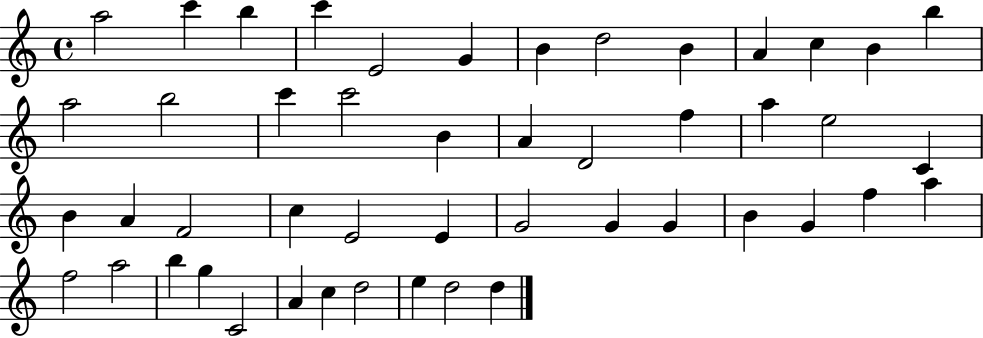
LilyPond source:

{
  \clef treble
  \time 4/4
  \defaultTimeSignature
  \key c \major
  a''2 c'''4 b''4 | c'''4 e'2 g'4 | b'4 d''2 b'4 | a'4 c''4 b'4 b''4 | \break a''2 b''2 | c'''4 c'''2 b'4 | a'4 d'2 f''4 | a''4 e''2 c'4 | \break b'4 a'4 f'2 | c''4 e'2 e'4 | g'2 g'4 g'4 | b'4 g'4 f''4 a''4 | \break f''2 a''2 | b''4 g''4 c'2 | a'4 c''4 d''2 | e''4 d''2 d''4 | \break \bar "|."
}